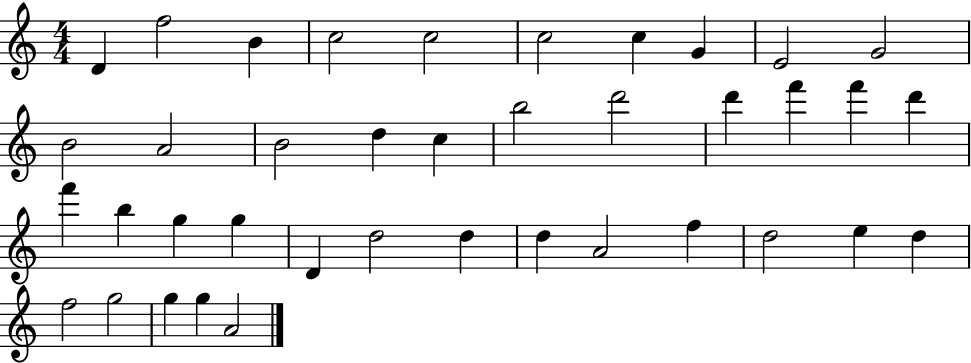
X:1
T:
M:4/4
L:1/8
K:C
D2 f4 B2 | c4 c4 | c4 c2 G2 | E4 G4 |
B4 A4 | B4 d2 c2 | b4 d'4 | d'2 f'2 f'2 d'2 |
f'2 b2 g2 g2 | D2 d4 d2 | d2 A4 f2 | d4 e2 d2 |
f4 g4 | g2 g2 A4 |]